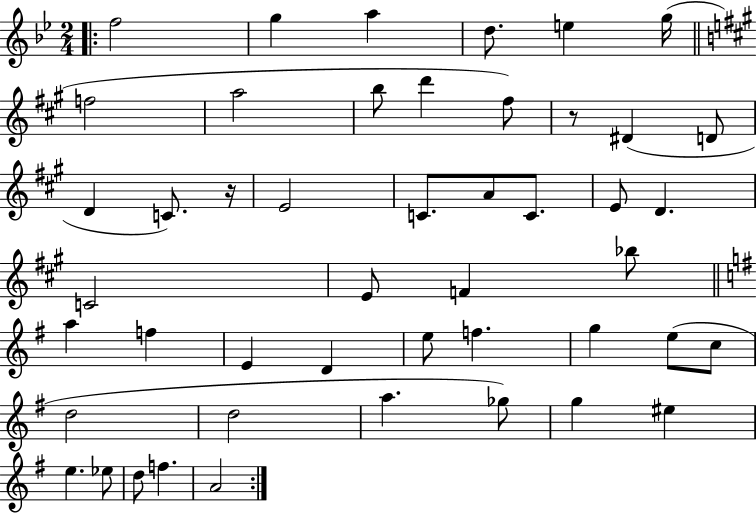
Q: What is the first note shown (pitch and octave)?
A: F5